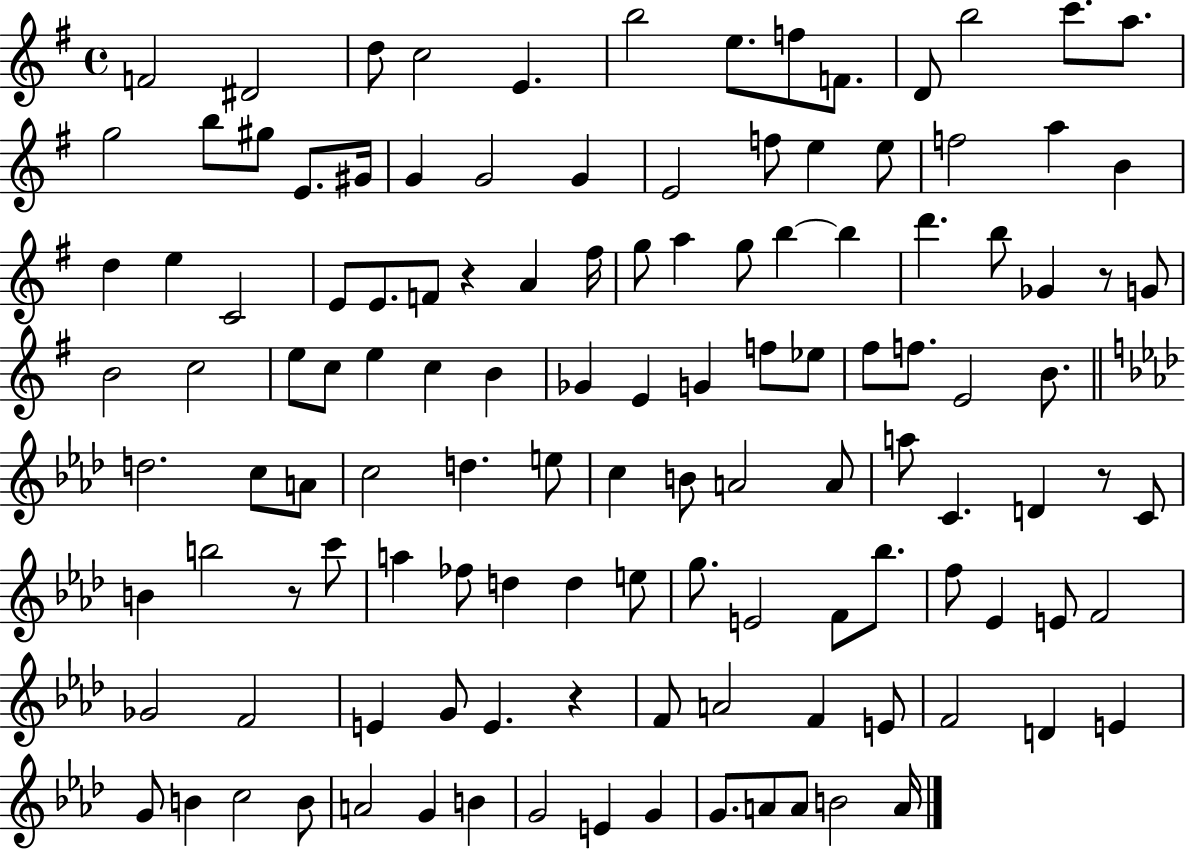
X:1
T:
M:C
L:1/8
K:G
=F4 ^D4 | d c4 E3 | b4 e3/2 =f =F3/2 | D b4 c'3/2 a3/2 |
g4 b ^g E3/2 ^G/2 | G2 G4 G2 | E4 =f e2 e | =f4 a2 B2 |
d2 e2 C4 | E E3/2 =F z2 A2 ^f/2 | g a2 g b2- b2 | d'3 b _G2 z =G |
B4 c4 | e c e2 c2 B2 | _G2 E2 =G2 =f _e | f =f3/2 E4 B3/2 ||
K:Ab
=d6 c =A | c4 =d3 =e | c2 =B =A4 =A | =a C3 =D2 z C |
=B2 =b4 z c' | =a2 _f =d2 =d2 =e | g3/2 =E4 F b3/2 | f E2 =E F4 |
_G4 F4 | =E2 G =E3 z2 | F =A4 F2 =E | F4 =D2 =E2 |
G =B2 c4 =B | =A4 G2 =B2 | G4 =E2 G2 | G3/2 =A =A =B4 =A/2 |]